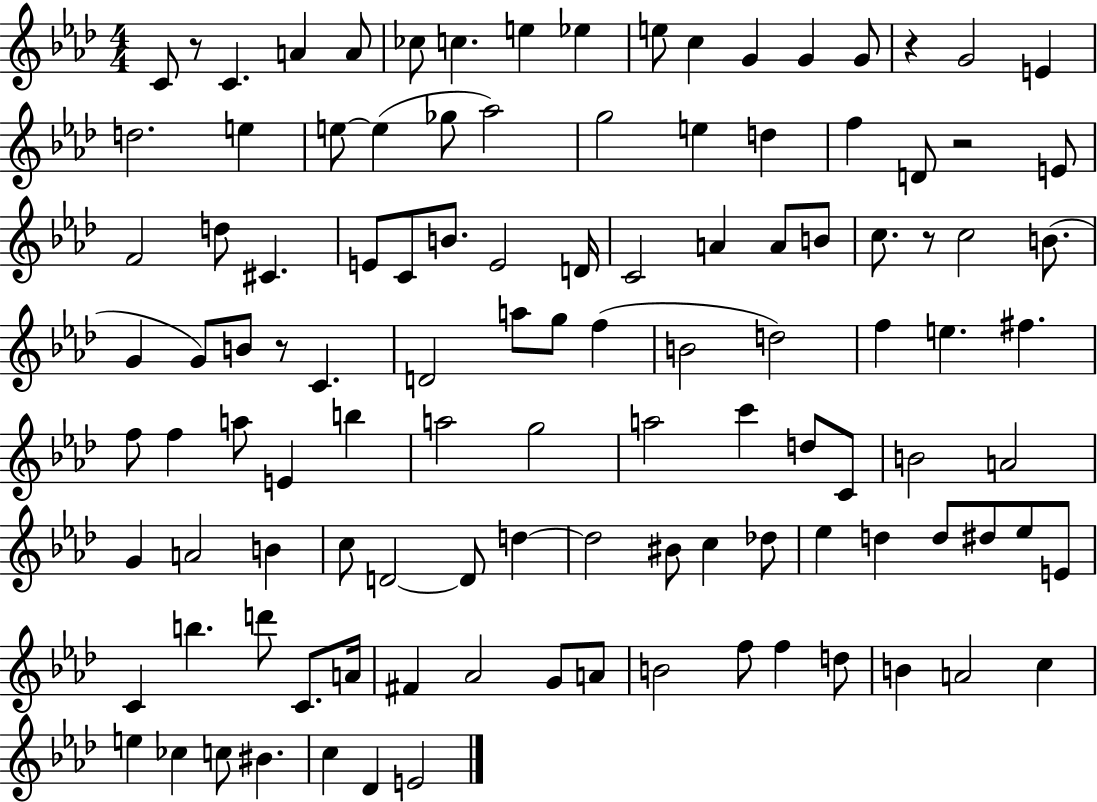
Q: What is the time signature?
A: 4/4